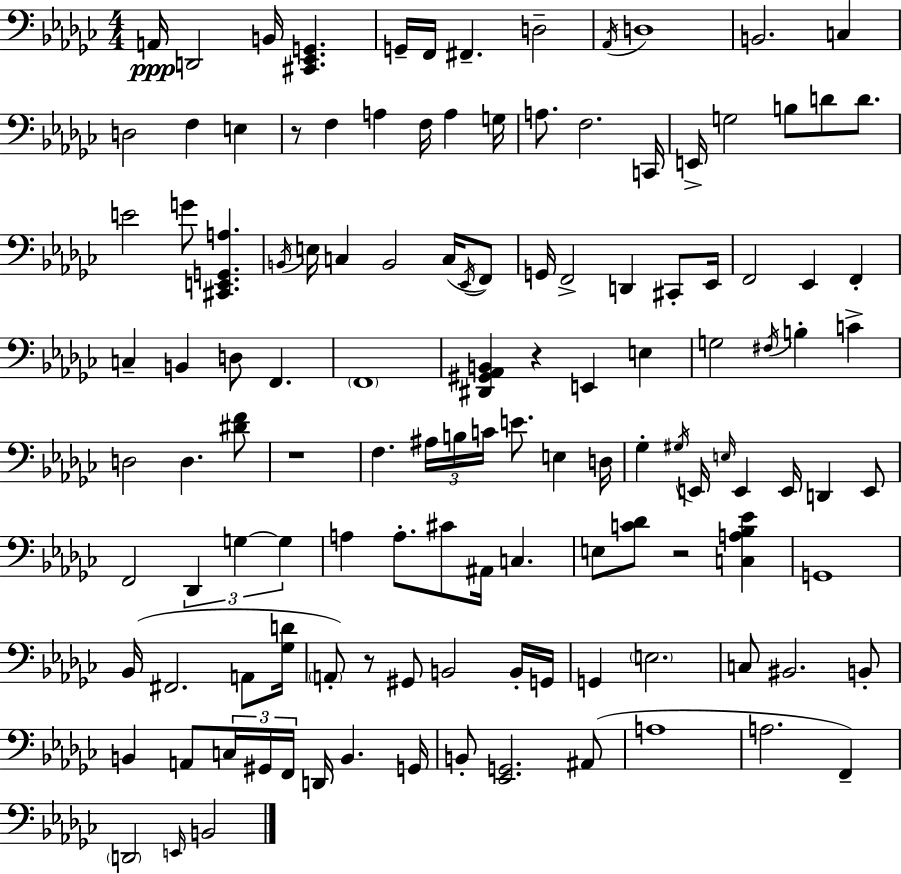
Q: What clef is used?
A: bass